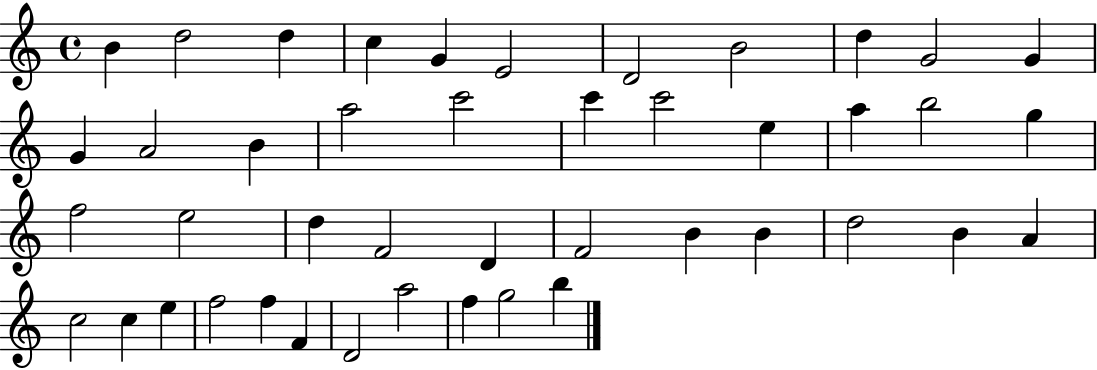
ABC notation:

X:1
T:
M:C
L:1/8
K:C
B2 d4 d2 | c2 G2 E4 | D4 B4 | d2 G4 G2 |
G2 A4 B2 | a4 c'4 | c'2 c'4 e2 | a2 b4 g2 |
f4 e4 | d2 F4 D2 | F4 B2 B2 | d4 B2 A2 |
c4 c2 e2 | f4 f2 F2 | D4 a4 | f2 g4 b2 |]